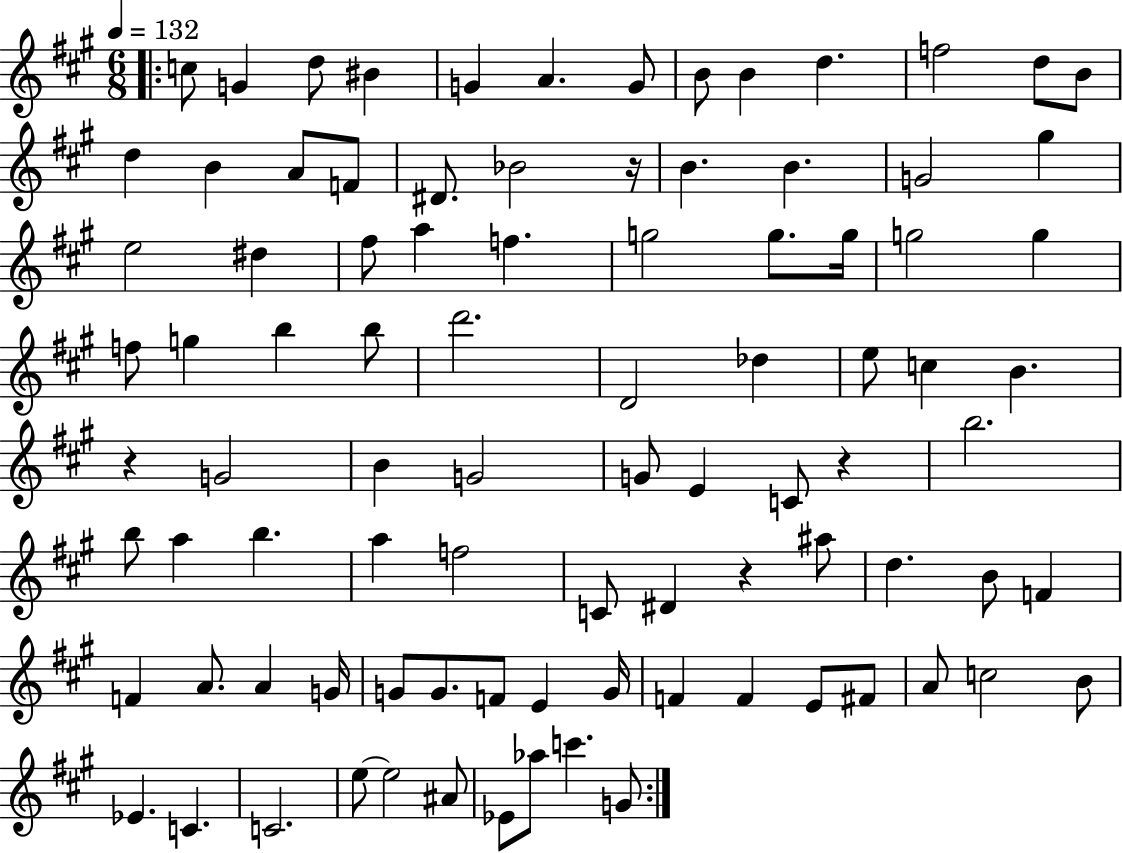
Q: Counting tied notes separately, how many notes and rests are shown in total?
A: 91